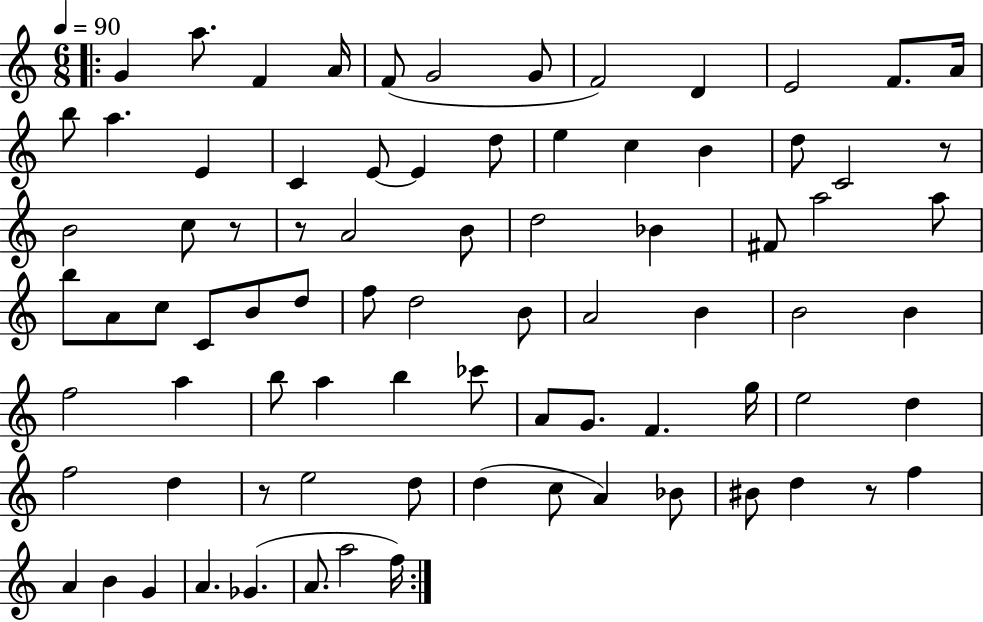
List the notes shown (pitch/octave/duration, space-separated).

G4/q A5/e. F4/q A4/s F4/e G4/h G4/e F4/h D4/q E4/h F4/e. A4/s B5/e A5/q. E4/q C4/q E4/e E4/q D5/e E5/q C5/q B4/q D5/e C4/h R/e B4/h C5/e R/e R/e A4/h B4/e D5/h Bb4/q F#4/e A5/h A5/e B5/e A4/e C5/e C4/e B4/e D5/e F5/e D5/h B4/e A4/h B4/q B4/h B4/q F5/h A5/q B5/e A5/q B5/q Cb6/e A4/e G4/e. F4/q. G5/s E5/h D5/q F5/h D5/q R/e E5/h D5/e D5/q C5/e A4/q Bb4/e B#4/e D5/q R/e F5/q A4/q B4/q G4/q A4/q. Gb4/q. A4/e. A5/h F5/s